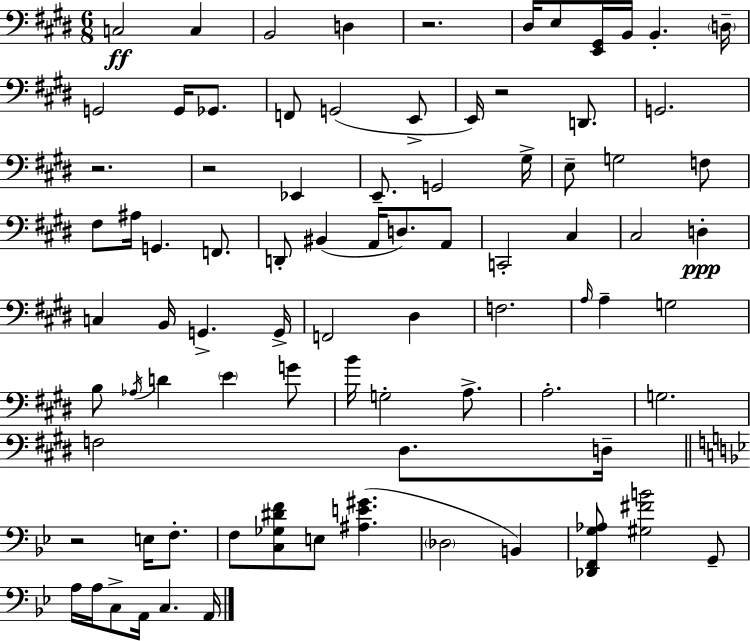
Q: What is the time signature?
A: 6/8